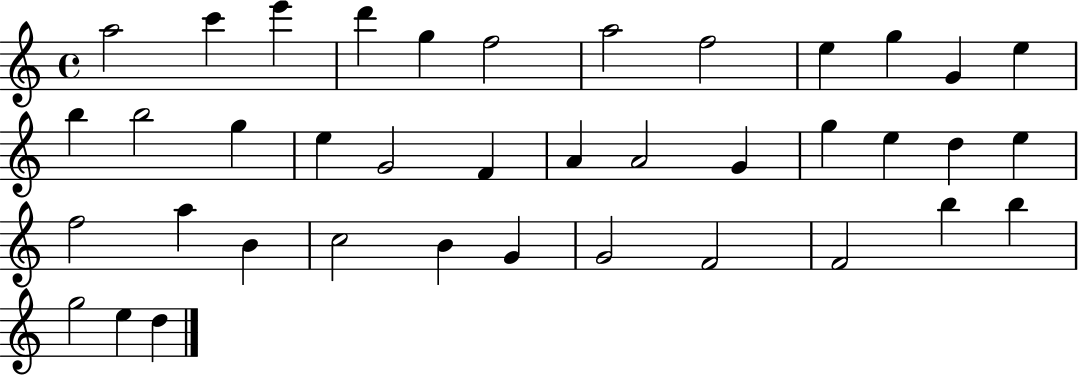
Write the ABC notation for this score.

X:1
T:
M:C
L:1/8
K:C
a4 c'2 e'2 | d'2 g2 f4 | a4 f4 | e2 g2 G2 e2 |
b2 b4 g2 | e2 G4 F2 | A2 A4 G2 | g2 e2 d2 e2 |
f4 a2 B2 | c4 B2 G2 | G4 F4 | F4 b2 b2 |
g4 e2 d2 |]